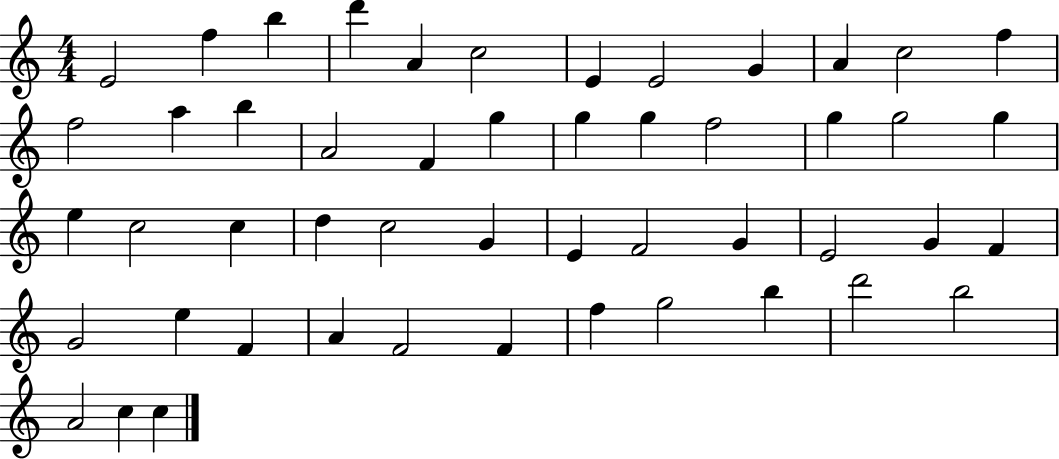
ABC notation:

X:1
T:
M:4/4
L:1/8
K:C
E4 f2 b2 | d'2 A2 c4 | E2 E4 G2 | A2 c4 f2 |
f4 a2 b2 | A4 F2 g2 | g2 g2 f4 | g2 g4 g2 |
e2 c4 c2 | d2 c4 G2 | E2 F4 G2 | E4 G2 F2 |
G4 e2 F2 | A2 F4 F2 | f2 g4 b2 | d'4 b4 |
A4 c2 c2 |]